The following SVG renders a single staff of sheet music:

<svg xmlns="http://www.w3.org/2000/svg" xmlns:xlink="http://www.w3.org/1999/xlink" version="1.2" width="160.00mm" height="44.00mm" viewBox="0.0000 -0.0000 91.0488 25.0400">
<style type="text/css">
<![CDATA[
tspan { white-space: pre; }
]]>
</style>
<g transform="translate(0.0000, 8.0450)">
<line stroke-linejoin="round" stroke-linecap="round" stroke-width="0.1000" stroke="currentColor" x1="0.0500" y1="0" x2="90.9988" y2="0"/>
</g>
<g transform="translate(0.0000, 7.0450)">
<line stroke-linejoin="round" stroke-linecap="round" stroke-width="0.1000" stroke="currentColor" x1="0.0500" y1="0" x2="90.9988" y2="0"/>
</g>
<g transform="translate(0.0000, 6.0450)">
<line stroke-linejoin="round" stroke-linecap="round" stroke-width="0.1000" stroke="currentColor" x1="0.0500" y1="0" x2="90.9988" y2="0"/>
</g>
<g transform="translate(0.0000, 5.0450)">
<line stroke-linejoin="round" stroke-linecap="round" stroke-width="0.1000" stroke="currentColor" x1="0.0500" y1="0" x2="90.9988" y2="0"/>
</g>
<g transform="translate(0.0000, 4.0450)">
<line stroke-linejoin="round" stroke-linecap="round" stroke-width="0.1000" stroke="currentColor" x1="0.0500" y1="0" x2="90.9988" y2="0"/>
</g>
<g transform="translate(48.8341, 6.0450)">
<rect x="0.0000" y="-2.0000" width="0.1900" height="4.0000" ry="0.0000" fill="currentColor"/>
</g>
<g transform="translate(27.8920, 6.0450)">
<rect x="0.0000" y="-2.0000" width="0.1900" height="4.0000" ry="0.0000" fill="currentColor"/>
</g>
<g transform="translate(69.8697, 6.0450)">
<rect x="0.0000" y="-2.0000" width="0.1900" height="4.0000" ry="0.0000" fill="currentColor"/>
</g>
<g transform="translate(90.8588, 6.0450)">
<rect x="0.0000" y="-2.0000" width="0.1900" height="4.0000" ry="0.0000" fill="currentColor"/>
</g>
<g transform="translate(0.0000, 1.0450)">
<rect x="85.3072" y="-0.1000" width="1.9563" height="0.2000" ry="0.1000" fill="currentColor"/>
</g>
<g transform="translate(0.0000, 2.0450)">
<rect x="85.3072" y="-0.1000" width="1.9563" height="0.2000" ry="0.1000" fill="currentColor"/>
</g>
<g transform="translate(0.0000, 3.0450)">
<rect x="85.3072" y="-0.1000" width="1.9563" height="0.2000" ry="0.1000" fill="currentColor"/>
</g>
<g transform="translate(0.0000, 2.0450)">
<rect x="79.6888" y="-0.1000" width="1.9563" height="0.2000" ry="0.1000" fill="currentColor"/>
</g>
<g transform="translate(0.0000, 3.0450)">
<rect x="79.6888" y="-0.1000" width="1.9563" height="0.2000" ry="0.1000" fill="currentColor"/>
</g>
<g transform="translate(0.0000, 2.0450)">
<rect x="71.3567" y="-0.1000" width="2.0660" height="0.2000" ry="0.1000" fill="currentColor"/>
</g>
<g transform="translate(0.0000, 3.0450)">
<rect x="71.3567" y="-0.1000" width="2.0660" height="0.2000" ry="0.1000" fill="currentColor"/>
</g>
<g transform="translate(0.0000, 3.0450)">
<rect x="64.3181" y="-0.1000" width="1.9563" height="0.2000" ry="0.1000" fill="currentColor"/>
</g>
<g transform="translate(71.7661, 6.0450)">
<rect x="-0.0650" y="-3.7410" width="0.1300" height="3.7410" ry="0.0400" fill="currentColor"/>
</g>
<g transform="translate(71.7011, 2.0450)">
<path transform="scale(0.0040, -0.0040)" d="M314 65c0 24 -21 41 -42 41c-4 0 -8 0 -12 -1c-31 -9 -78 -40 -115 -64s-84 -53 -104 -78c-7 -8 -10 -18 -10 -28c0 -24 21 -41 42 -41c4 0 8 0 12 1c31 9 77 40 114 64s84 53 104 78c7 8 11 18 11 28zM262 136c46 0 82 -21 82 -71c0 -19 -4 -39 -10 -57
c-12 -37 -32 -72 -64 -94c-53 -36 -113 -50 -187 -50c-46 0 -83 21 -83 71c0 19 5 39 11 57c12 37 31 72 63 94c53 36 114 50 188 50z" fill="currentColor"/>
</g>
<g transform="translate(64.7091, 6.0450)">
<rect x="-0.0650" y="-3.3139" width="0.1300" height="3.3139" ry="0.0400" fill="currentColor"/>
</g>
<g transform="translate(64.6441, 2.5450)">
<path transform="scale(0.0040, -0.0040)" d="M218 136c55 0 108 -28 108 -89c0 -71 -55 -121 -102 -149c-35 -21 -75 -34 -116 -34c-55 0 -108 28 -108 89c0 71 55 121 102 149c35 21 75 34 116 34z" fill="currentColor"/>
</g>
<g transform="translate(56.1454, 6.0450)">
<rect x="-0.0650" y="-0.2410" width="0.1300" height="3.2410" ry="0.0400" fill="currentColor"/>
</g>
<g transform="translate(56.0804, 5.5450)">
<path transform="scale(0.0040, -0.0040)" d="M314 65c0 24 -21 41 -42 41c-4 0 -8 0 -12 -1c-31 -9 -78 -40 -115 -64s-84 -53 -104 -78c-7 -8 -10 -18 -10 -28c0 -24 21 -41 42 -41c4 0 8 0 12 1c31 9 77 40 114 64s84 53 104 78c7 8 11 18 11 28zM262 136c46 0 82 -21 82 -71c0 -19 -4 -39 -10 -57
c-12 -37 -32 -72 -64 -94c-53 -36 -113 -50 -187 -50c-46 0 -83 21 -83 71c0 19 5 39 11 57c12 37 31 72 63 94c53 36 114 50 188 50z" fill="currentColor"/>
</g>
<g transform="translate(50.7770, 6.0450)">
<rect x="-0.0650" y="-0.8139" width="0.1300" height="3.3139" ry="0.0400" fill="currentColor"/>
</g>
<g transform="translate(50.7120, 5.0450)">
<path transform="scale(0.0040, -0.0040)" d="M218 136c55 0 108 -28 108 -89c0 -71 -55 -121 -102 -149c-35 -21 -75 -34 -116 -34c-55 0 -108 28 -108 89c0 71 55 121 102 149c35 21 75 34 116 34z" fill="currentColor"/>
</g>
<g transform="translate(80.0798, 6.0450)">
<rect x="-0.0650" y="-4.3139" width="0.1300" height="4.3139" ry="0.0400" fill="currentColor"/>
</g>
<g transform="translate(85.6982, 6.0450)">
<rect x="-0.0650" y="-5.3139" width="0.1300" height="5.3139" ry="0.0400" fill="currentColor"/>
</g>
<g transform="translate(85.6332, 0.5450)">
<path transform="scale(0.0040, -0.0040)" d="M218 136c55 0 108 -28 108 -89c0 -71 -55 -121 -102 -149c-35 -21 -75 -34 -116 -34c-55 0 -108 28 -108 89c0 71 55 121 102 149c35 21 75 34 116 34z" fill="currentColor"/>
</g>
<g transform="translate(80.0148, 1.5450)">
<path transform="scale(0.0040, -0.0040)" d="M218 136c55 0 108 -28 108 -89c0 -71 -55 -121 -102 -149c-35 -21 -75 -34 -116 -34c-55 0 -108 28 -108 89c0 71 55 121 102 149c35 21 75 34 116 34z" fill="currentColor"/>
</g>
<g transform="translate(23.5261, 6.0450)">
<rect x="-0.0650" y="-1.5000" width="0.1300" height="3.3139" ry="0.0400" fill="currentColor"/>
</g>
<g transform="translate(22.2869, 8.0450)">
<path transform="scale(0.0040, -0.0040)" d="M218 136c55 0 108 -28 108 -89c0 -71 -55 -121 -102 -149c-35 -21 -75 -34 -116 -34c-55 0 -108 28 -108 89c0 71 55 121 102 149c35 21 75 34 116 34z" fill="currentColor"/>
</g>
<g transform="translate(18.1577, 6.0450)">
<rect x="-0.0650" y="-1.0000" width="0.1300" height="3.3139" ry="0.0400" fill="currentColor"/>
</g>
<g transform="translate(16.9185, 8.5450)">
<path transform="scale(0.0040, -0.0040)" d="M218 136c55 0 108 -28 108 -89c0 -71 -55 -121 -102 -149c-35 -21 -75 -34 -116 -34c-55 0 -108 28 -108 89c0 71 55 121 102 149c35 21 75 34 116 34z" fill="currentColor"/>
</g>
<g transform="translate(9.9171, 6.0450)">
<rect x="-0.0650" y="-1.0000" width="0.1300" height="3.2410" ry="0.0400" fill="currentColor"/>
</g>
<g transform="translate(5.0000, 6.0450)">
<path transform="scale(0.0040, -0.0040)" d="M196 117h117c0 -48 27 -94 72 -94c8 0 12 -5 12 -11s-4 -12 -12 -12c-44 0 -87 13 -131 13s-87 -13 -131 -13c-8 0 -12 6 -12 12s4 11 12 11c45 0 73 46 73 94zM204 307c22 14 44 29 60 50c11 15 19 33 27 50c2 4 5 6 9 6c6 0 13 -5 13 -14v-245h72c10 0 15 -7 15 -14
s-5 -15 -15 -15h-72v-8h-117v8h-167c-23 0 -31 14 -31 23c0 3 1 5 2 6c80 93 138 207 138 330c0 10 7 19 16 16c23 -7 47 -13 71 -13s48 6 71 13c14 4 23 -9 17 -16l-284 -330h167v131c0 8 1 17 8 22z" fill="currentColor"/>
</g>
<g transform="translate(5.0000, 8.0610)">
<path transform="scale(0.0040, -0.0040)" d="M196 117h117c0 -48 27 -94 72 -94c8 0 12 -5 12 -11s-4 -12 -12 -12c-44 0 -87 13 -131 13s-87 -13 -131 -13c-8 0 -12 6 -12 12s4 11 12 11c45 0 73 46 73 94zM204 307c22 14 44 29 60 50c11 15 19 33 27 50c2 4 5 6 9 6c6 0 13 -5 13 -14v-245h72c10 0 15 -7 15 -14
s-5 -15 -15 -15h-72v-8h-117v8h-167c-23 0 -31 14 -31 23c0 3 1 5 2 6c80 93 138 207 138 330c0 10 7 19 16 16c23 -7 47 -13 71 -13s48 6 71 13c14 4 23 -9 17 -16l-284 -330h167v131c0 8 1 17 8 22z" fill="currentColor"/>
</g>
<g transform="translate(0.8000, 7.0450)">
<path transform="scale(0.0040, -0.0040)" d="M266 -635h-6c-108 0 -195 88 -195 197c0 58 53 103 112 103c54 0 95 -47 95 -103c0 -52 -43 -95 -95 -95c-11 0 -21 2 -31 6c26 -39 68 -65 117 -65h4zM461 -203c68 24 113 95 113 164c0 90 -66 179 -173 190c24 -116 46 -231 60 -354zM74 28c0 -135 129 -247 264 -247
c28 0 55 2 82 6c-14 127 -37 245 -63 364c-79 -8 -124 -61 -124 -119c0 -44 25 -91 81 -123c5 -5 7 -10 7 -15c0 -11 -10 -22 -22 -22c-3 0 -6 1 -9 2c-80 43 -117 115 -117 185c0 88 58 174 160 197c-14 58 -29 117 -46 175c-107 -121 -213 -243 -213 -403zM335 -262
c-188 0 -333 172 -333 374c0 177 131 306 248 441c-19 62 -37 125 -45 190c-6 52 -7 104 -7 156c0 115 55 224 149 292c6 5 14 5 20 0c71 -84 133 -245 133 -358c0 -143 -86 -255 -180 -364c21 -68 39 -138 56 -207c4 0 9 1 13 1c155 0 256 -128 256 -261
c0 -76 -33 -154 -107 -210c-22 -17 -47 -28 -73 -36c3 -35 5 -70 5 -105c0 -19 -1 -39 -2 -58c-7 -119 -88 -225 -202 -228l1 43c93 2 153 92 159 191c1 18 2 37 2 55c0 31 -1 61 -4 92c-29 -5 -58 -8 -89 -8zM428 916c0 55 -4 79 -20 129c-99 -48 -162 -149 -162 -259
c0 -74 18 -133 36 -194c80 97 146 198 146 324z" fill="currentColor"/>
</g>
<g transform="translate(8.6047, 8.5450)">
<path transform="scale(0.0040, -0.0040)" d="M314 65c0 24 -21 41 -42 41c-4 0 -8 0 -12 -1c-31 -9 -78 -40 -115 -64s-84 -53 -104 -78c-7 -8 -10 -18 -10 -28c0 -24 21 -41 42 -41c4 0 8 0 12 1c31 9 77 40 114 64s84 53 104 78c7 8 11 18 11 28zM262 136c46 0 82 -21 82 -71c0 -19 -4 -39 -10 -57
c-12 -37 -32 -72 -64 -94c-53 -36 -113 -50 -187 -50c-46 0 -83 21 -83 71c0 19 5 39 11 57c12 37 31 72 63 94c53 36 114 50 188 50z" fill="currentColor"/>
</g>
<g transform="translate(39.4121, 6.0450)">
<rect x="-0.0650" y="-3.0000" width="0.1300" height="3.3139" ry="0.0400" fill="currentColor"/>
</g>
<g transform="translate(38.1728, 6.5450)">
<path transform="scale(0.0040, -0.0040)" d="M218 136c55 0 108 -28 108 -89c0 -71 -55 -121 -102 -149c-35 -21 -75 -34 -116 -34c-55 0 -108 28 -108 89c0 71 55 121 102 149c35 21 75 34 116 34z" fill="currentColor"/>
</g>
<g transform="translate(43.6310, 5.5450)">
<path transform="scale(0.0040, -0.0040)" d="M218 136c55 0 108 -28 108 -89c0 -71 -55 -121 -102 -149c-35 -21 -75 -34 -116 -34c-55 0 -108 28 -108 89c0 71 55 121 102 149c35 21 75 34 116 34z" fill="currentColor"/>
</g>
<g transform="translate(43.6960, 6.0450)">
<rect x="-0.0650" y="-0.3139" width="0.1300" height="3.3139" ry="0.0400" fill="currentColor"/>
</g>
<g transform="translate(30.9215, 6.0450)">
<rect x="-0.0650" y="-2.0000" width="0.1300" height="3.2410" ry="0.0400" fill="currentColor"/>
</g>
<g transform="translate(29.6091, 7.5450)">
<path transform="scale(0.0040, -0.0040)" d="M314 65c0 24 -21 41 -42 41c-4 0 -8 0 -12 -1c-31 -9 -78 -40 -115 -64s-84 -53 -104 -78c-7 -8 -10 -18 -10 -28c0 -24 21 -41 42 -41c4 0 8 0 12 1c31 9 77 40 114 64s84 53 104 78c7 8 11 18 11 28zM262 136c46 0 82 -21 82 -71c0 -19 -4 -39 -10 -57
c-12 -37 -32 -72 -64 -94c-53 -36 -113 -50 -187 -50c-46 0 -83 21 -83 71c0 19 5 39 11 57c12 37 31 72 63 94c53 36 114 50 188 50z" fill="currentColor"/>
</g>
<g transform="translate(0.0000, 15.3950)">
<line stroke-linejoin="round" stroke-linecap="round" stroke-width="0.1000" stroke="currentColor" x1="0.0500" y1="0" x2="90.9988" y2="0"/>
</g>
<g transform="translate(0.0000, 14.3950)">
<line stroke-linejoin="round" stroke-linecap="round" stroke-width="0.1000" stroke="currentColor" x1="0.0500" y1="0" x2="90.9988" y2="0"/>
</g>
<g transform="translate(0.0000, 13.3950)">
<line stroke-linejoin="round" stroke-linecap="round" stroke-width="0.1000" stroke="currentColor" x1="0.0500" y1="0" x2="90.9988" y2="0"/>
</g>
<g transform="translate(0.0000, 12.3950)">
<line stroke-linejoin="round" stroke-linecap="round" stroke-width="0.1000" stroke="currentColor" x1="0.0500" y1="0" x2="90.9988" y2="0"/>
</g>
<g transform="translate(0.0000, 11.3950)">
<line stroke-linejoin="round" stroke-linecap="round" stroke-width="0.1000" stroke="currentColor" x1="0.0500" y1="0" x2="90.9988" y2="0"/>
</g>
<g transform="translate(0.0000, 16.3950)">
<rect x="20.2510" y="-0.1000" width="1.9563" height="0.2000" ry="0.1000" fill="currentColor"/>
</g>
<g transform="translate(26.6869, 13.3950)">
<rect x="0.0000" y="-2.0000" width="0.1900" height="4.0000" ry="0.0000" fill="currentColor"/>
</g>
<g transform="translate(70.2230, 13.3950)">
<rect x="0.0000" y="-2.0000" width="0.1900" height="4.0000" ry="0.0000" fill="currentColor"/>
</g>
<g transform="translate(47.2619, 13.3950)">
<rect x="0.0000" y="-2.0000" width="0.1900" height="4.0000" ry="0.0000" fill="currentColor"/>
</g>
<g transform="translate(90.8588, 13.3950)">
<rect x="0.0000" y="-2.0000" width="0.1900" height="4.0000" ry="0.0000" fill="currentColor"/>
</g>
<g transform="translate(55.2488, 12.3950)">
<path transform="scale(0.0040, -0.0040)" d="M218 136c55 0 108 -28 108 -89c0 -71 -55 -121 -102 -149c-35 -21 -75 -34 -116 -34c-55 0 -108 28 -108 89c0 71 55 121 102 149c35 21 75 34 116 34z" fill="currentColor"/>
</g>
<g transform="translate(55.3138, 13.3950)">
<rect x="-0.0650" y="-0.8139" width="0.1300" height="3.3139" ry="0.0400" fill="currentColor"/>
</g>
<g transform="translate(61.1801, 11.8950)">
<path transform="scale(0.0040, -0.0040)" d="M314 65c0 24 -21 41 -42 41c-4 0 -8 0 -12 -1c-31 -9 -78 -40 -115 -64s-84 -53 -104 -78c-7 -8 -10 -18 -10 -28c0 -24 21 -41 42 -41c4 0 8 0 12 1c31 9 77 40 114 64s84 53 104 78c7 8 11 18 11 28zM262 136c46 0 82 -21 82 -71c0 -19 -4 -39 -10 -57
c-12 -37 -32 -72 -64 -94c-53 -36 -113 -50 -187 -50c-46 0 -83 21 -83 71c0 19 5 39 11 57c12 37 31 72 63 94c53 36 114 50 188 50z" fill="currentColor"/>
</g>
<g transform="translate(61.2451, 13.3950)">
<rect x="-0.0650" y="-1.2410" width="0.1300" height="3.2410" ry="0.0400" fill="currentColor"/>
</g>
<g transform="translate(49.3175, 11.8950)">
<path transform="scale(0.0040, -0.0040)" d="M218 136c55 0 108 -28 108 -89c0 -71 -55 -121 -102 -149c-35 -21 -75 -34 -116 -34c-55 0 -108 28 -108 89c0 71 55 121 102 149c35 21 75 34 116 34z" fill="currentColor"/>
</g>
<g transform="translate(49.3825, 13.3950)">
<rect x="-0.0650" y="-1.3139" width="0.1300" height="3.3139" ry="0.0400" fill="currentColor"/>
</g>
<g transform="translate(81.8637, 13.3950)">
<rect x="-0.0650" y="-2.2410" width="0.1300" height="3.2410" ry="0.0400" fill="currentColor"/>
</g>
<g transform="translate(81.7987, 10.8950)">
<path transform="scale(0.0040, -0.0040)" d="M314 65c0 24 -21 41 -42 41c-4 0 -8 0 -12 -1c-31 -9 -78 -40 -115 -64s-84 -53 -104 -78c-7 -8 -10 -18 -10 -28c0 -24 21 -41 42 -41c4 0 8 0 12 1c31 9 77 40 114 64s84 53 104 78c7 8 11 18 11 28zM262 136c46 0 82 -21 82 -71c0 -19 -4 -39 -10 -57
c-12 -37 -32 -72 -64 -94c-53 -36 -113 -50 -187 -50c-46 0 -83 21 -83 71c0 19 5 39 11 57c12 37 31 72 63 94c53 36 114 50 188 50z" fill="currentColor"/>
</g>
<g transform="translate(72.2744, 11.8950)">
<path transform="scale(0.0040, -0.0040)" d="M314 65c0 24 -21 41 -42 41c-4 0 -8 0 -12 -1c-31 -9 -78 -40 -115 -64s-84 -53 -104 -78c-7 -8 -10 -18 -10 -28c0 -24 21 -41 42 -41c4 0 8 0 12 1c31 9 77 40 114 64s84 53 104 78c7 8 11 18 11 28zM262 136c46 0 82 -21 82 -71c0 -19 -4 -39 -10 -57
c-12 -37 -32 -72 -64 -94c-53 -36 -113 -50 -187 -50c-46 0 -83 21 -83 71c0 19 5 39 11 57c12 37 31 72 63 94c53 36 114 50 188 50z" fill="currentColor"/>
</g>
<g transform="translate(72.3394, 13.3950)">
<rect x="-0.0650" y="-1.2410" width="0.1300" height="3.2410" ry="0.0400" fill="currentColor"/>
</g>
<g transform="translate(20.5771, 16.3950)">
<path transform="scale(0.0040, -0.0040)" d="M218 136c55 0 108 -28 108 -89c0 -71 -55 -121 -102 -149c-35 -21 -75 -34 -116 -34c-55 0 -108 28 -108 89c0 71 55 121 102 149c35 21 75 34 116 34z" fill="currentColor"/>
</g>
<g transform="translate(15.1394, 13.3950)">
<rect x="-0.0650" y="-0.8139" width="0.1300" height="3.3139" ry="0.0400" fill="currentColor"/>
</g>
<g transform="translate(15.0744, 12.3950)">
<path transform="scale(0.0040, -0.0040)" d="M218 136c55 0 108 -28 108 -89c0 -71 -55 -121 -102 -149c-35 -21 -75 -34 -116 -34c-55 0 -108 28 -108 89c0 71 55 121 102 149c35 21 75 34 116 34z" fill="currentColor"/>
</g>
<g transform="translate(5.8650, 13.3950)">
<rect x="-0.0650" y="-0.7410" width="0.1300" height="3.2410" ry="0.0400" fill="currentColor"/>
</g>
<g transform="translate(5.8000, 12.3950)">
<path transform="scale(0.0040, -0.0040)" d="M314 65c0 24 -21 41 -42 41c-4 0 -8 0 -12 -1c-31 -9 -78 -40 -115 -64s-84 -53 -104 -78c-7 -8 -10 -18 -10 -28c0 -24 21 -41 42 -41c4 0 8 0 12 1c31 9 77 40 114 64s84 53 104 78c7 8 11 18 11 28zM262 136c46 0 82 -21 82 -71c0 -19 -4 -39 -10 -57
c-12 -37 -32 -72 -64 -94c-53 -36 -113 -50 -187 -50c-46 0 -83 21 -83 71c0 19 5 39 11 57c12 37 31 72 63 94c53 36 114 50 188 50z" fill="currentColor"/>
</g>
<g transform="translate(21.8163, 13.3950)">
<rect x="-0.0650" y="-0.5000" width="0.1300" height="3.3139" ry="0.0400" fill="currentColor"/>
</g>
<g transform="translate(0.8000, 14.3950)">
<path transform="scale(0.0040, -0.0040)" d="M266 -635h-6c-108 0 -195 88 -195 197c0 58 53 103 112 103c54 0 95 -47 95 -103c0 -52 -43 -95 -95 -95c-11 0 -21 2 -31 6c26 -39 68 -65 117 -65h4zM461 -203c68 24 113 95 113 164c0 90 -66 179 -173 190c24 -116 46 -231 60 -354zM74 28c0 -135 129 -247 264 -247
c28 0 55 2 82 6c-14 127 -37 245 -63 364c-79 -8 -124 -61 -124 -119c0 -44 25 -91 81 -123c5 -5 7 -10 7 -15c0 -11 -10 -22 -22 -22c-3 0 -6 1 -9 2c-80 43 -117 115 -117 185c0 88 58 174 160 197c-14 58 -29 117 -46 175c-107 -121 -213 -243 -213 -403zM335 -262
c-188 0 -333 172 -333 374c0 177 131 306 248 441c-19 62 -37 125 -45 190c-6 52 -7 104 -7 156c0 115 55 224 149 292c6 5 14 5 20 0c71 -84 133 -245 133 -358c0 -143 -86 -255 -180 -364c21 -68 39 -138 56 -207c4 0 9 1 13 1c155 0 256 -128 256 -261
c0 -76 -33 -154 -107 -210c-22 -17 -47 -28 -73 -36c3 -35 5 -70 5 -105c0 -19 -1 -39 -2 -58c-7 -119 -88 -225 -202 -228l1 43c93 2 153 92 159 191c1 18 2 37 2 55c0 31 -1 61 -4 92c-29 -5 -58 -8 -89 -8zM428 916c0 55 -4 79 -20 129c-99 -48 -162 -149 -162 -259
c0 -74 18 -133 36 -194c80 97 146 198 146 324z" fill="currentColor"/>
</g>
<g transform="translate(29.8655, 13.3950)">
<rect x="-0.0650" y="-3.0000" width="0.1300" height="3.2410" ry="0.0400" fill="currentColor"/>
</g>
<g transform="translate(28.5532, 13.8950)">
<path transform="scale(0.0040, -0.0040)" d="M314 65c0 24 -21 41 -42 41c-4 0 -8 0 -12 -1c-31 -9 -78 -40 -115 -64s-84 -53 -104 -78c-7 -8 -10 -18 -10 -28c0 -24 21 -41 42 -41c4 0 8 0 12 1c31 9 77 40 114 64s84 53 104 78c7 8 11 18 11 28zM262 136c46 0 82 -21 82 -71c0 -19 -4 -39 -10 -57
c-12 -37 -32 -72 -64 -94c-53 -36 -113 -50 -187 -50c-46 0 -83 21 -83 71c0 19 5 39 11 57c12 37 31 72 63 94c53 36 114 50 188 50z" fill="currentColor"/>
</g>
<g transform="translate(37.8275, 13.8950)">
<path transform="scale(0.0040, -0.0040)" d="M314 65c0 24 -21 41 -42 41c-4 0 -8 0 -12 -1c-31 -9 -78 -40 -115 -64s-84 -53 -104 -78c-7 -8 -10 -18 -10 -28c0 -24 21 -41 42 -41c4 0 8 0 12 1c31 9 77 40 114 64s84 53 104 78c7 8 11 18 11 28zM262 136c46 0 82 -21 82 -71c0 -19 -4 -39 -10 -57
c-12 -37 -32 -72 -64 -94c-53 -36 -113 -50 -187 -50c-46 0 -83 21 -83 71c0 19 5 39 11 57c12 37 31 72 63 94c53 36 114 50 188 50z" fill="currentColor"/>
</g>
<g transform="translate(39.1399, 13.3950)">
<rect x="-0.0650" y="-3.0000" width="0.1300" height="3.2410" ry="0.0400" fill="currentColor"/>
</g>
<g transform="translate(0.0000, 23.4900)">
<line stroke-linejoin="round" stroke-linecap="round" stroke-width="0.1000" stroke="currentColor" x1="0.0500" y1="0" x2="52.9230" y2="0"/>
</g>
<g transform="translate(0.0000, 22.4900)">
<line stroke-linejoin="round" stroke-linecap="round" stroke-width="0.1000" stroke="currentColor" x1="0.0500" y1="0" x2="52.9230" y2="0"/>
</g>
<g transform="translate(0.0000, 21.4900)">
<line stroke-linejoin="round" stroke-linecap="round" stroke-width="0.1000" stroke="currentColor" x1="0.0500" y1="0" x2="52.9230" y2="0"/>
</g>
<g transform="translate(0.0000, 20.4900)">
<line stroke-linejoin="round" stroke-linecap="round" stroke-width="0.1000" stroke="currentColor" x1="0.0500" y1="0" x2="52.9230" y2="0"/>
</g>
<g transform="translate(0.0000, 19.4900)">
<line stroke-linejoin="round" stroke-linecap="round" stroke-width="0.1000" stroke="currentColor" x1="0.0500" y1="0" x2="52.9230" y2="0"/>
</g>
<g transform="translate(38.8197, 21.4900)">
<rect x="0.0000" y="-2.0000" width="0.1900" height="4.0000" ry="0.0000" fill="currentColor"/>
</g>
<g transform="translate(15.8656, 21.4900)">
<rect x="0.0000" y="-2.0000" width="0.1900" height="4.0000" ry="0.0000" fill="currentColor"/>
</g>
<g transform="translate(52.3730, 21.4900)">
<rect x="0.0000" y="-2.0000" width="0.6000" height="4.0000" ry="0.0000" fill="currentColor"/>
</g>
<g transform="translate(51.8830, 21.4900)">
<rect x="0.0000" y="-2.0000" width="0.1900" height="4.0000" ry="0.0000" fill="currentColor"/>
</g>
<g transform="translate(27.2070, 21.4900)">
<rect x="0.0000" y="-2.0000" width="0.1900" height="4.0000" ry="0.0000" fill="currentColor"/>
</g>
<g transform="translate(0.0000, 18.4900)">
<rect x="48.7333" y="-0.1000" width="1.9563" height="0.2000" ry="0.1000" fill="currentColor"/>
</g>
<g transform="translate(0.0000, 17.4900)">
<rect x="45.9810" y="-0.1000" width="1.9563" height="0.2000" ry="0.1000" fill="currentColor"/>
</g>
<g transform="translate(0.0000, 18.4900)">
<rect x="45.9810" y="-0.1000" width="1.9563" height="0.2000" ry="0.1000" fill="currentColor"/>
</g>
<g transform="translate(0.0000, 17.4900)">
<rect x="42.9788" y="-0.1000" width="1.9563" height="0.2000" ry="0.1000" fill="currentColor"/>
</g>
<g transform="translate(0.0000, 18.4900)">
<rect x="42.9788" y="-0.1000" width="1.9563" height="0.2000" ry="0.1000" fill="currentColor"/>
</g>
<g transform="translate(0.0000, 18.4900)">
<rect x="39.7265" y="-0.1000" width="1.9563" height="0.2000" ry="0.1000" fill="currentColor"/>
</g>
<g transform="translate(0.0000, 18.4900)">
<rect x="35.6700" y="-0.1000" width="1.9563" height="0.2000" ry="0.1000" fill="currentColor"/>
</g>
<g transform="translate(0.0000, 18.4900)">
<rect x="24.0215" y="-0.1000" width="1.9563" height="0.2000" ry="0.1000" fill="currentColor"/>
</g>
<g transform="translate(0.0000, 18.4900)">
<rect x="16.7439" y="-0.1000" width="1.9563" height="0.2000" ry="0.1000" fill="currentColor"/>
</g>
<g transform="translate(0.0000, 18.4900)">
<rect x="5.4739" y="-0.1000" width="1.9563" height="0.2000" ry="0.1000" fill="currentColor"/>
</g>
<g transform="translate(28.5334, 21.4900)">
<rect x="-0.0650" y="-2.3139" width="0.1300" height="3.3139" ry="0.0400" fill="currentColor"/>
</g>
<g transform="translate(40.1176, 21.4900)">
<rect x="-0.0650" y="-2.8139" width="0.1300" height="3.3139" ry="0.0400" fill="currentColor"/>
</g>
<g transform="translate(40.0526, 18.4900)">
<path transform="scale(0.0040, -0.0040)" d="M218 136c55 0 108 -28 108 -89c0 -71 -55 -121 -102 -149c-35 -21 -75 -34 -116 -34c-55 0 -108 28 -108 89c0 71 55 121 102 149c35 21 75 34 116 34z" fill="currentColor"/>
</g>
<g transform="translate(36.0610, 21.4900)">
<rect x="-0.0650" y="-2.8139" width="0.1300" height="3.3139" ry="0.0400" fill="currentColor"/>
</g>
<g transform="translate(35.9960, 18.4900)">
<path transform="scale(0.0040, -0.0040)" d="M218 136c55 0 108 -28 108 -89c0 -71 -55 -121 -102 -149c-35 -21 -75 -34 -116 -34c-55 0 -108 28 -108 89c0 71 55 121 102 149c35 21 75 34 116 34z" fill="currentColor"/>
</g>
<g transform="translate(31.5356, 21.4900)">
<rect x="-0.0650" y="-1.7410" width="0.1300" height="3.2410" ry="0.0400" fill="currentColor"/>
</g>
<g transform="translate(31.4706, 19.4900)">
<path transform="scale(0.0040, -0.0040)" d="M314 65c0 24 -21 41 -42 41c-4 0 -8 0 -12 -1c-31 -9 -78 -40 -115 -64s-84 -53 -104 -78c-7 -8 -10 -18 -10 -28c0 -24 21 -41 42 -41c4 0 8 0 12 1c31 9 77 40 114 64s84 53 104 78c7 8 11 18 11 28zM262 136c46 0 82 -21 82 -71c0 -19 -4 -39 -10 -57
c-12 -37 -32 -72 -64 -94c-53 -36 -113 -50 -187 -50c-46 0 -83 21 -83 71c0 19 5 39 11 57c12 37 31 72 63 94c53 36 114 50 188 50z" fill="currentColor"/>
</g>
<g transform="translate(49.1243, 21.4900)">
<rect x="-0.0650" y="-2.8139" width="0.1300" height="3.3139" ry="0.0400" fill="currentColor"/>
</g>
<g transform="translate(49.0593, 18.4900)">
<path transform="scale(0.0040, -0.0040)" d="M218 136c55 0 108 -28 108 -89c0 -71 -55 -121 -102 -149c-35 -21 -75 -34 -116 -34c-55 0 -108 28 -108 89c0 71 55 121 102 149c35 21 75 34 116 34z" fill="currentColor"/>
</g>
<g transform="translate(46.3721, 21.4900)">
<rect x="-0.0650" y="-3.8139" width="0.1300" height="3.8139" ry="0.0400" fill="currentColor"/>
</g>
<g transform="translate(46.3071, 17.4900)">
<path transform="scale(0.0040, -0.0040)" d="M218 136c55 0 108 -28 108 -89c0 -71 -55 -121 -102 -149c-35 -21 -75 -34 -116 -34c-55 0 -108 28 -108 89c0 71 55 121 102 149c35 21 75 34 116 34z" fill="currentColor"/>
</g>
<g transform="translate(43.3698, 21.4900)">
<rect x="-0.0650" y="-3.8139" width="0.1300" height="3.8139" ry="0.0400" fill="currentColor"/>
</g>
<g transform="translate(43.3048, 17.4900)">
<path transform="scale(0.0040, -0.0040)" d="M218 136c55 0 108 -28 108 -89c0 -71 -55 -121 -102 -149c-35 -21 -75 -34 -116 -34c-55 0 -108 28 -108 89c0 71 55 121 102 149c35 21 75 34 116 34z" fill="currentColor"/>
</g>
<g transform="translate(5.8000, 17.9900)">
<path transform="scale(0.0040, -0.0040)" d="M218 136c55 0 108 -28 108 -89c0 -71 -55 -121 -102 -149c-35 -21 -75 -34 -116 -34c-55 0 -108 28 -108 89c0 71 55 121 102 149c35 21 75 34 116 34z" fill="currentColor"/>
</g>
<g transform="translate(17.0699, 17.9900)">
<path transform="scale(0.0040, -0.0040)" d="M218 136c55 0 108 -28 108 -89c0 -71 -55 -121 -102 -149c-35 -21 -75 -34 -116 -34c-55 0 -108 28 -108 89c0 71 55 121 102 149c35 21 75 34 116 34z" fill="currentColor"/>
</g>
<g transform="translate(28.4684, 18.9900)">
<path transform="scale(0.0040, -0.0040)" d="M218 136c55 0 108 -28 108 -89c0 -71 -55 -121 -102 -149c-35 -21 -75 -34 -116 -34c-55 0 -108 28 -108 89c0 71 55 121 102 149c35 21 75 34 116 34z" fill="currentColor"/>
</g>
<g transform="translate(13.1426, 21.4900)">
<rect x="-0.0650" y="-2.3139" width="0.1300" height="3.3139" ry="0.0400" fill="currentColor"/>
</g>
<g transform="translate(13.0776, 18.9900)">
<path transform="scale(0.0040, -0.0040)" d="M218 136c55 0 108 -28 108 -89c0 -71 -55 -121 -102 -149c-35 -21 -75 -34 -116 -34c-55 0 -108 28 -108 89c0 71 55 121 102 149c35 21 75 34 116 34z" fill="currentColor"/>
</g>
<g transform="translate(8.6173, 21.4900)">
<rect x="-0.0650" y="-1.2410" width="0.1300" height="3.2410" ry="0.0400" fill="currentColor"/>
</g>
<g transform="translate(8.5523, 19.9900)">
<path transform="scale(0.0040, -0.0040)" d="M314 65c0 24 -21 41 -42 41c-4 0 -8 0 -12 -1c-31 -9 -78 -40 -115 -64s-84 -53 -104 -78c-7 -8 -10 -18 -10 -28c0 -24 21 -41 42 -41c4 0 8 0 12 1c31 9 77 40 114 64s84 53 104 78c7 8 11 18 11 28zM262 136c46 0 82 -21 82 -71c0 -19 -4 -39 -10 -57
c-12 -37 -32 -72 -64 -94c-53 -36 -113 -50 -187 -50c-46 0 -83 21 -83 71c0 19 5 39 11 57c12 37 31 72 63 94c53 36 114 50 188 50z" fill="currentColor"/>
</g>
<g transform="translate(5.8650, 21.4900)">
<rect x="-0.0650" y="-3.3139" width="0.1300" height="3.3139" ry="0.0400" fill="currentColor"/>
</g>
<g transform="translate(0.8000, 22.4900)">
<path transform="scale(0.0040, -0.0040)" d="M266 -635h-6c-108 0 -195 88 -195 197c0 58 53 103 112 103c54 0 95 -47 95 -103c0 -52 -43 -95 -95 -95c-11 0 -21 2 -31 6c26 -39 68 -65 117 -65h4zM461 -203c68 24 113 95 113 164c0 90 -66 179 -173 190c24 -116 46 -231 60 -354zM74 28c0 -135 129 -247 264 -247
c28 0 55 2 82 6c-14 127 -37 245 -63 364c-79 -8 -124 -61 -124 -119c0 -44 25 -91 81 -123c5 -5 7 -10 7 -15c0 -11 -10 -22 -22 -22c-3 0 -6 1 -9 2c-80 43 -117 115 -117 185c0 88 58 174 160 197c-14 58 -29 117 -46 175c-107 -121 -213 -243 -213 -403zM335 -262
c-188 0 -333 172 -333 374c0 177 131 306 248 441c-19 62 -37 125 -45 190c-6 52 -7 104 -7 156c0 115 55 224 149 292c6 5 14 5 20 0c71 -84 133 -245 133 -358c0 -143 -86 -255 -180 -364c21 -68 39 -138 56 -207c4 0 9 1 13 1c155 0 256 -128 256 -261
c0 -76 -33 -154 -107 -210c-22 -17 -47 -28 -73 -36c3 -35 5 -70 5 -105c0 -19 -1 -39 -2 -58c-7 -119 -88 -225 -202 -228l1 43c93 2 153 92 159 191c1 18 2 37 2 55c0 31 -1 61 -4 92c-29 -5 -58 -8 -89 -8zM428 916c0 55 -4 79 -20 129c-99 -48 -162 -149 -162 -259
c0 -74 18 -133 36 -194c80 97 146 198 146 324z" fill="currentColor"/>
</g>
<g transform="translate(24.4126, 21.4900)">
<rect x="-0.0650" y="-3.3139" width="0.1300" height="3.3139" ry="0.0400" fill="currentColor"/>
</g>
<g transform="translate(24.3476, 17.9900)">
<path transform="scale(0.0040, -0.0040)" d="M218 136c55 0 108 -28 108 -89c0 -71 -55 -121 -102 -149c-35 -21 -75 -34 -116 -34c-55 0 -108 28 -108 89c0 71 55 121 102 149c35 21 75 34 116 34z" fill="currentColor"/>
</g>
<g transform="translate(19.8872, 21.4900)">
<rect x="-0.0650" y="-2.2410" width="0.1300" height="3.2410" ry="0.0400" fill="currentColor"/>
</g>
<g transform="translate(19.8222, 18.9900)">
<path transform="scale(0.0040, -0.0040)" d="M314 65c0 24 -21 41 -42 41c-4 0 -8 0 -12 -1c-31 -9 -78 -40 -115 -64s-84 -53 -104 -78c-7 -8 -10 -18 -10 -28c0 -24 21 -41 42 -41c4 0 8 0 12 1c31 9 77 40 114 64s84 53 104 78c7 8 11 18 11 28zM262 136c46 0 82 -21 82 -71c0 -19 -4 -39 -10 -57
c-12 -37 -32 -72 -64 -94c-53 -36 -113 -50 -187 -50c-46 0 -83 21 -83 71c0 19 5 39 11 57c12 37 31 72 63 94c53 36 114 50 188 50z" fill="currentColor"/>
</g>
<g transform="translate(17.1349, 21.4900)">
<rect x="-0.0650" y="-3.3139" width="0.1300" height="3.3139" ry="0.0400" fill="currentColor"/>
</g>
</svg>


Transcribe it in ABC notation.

X:1
T:
M:4/4
L:1/8
K:C
D4 D2 E2 | F4 A2 c2 | d2 c4 b2 | c'4 d'2 f'2 |
d4 d2 C2 | A4 A4 | e2 d2 e4 | e4 g4 |
b2 e4 g2 | b2 g4 b2 | g2 f4 a2 | a2 c'2 c'2 a2 |]